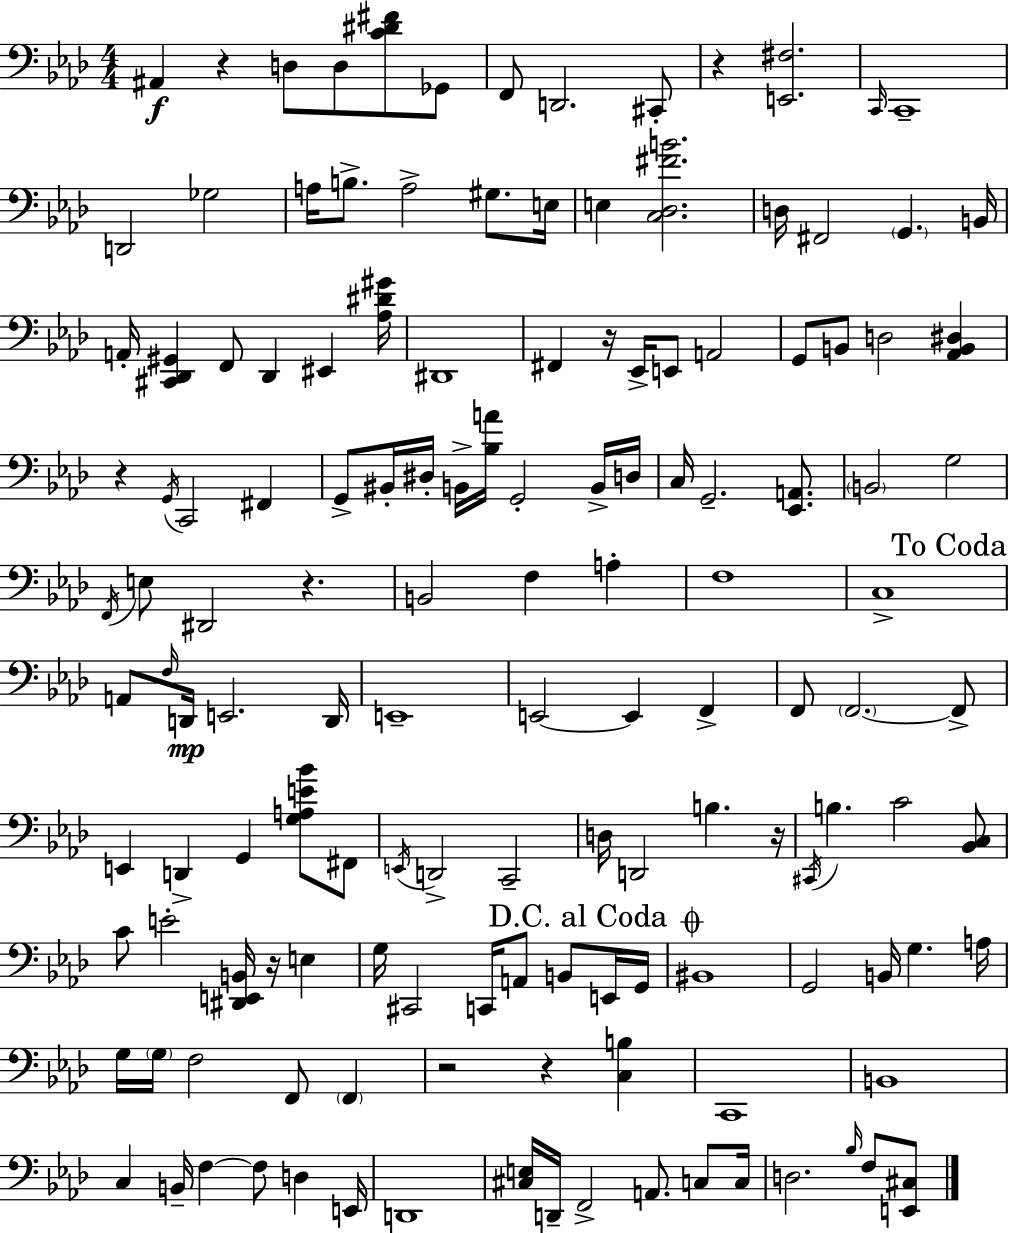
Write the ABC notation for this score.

X:1
T:
M:4/4
L:1/8
K:Ab clef=bass
!f!^A,,2 z2 =D, =D, [C^D^F] _G,, | F,, =D,,6 .^C,, | z2 [=E,,^F,]6 | {C,,/2} !tenuto!C,,8 |
=D,,4 _G,4 | =A,/2 !accent!=B,3/2 !accent!=A,4 ^G,3/2 =E,/2 | =E,2 [C,D,^F=B]6 | =D,/2 ^F,,4 G,,3 =B,,/2 |
.=A,,/2 [^C,,D,,^G,,]2 F,, D,,2 ^E,,2 [_A,^D^G]/2 | ^D,,8 | ^F,,2 z/2 !accent!E,,/2 =E,, =A,,4 | G,, =B,, =D,4 [A,,=B,,^D,]2 |
z2 {/G,,/2} C,,4 ^F,,2 | !accent!G,, .^B,,/2 .^D,/2 !accent!=B,,/2 [_B,=A]/2 .G,,4 !accent!=B,,/2 =D,/2 | C,/2 !tenuto!G,,6 [E,,=A,,]3/2 | =B,,4 G,4 |
{/F,,/2} =E, ^D,,4 z3 | =B,,4 F,2 .=A,2 | F,8 | !accent!C,8 "^To Coda"|
=A,, {F,/2} !mp!=D,,/2 =E,,6 =D,,/2 | !tenuto!=E,,8 | =E,,4- =E,,2 !accent!F,,2 | F,, F,,6- !accent!F,, |
=E,,2 !accent!=D,,2 G,,2 [G,=A,=EB] ^F,, | {/=E,,/2} !accent!=D,,4 !tenuto!C,,4 | =D,/2 =D,,4 =B,3 z/2 | {/^C,,/2} =B,3 =C4 [_B,,=C,] |
C .=E4 [^D,,=E,,=B,,]/2 z/2 =E,2 | G,/2 ^C,,4 =C,,/2 =A,, =B,, =E,,/2 G,,/2 "^D.C. al Coda"| !coda!^B,,8 | G,,4 =B,,/2 G,3 =A,/2 |
G,/2 G,/2 F,4 F,, F,,2 | z4 z2 [C,=B,]2 | C,,8 | =B,,8 |
C,2 !tenuto!=B,,/2 F,2- F, =D,2 =E,,/2 | =D,,8 | [^C,=E,]/2 !tenuto!=D,,/2 !accent!F,,4 =A,,3/2 =C, =C,/2 | =D,6 {B,/2} F, [=E,,^C,] |]